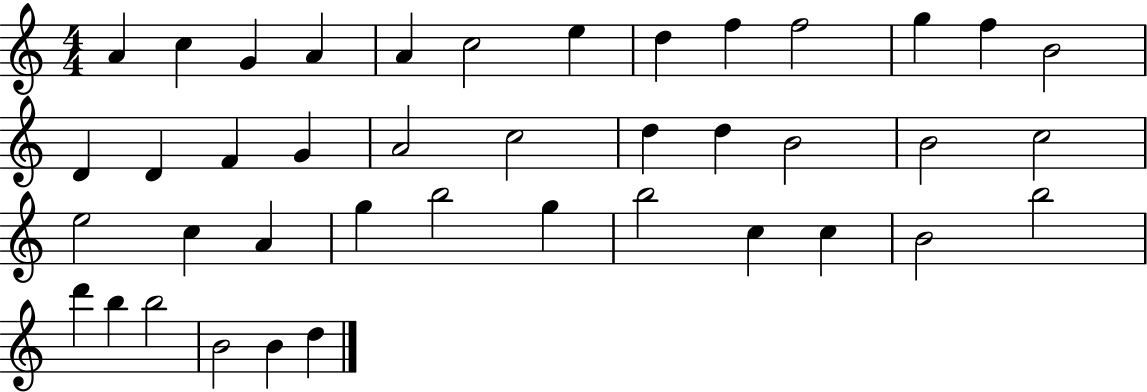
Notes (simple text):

A4/q C5/q G4/q A4/q A4/q C5/h E5/q D5/q F5/q F5/h G5/q F5/q B4/h D4/q D4/q F4/q G4/q A4/h C5/h D5/q D5/q B4/h B4/h C5/h E5/h C5/q A4/q G5/q B5/h G5/q B5/h C5/q C5/q B4/h B5/h D6/q B5/q B5/h B4/h B4/q D5/q